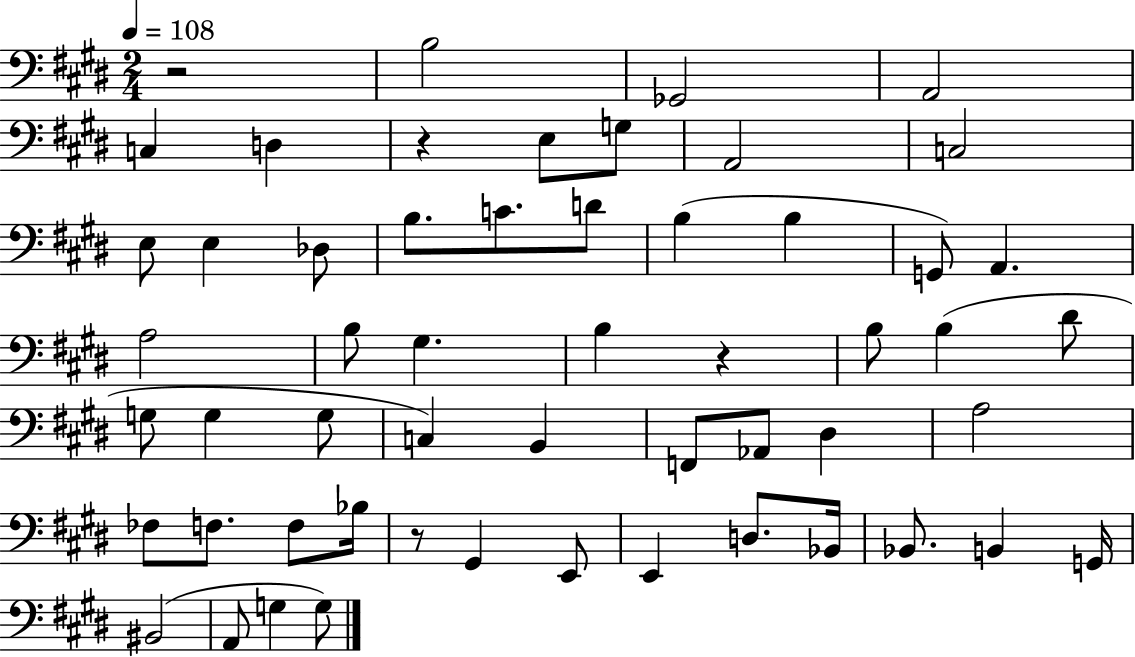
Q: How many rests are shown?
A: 4